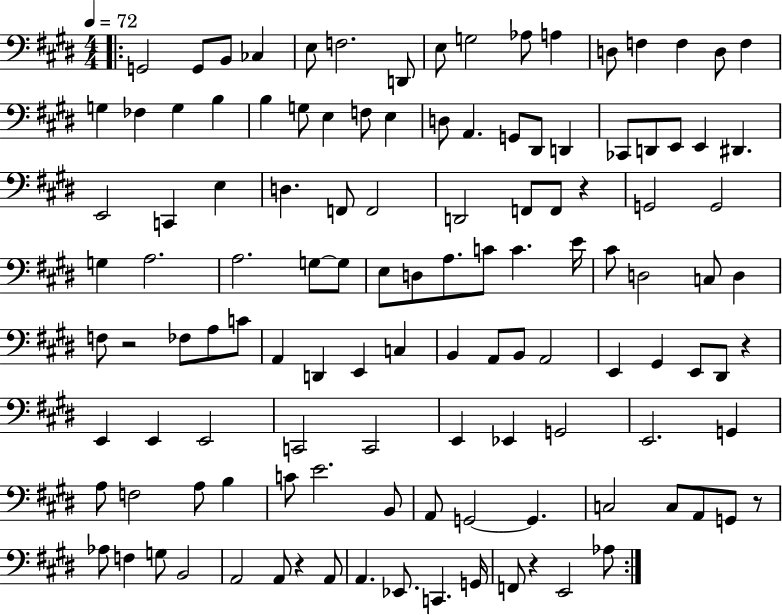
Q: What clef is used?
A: bass